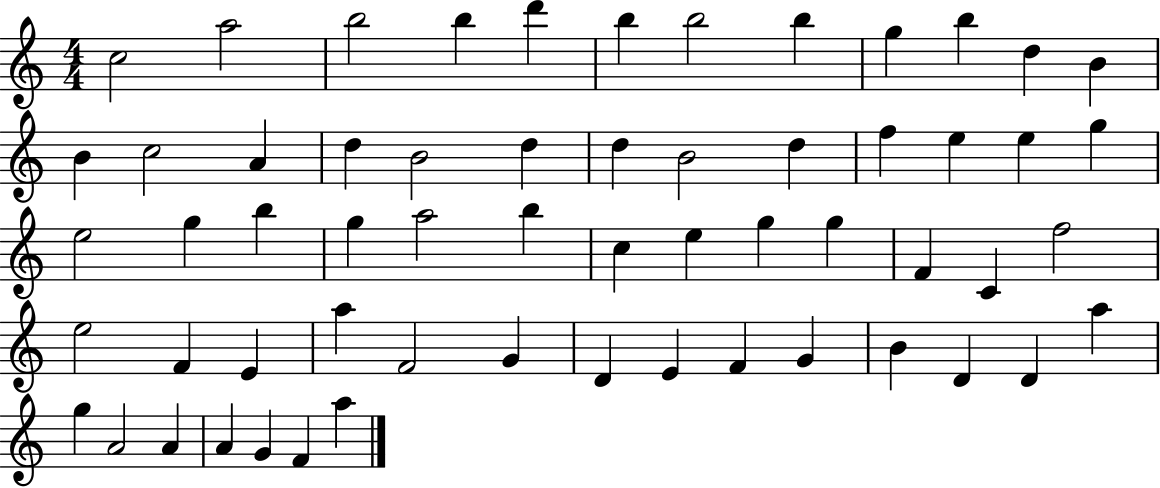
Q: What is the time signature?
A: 4/4